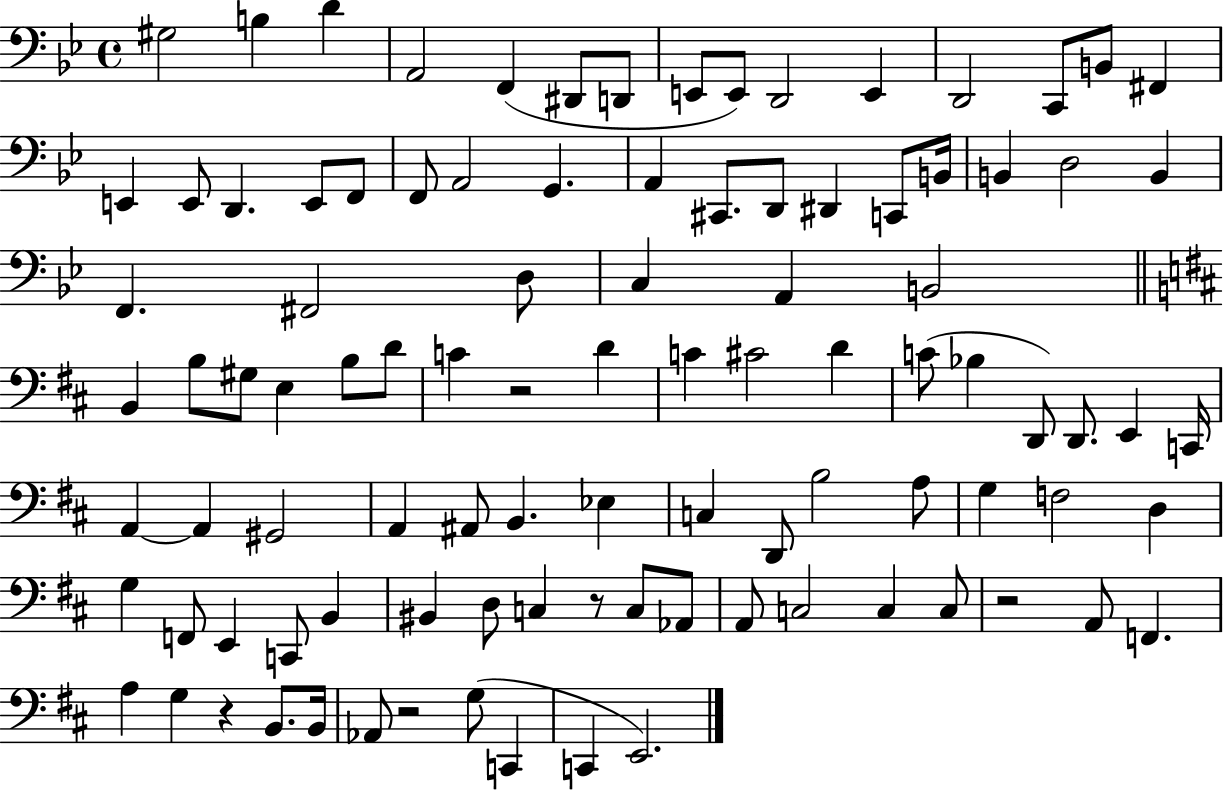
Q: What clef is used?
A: bass